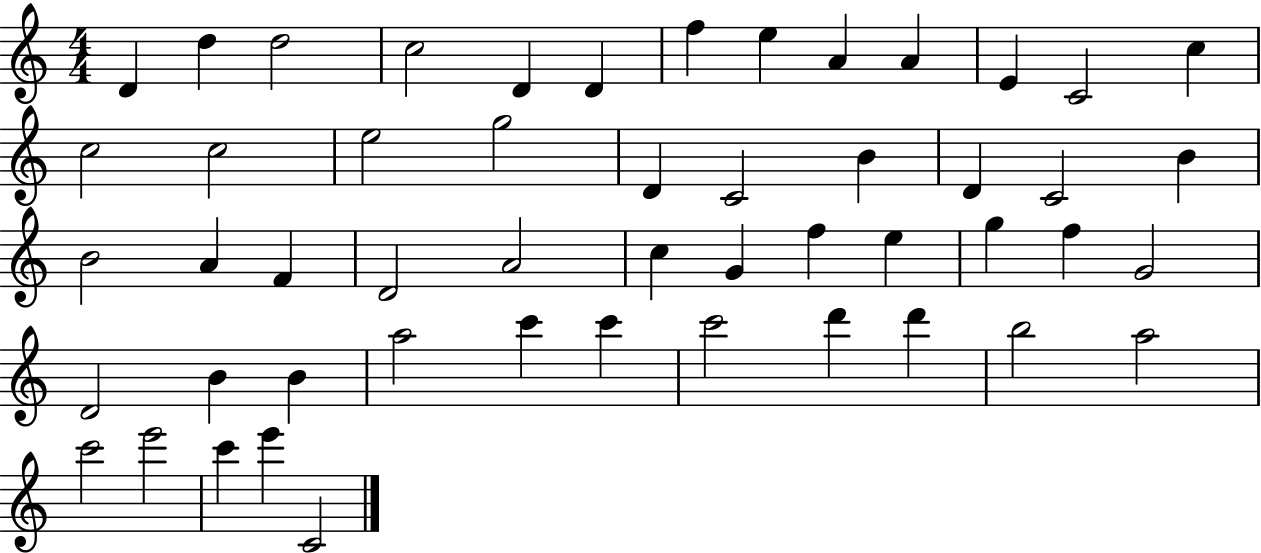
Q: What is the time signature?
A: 4/4